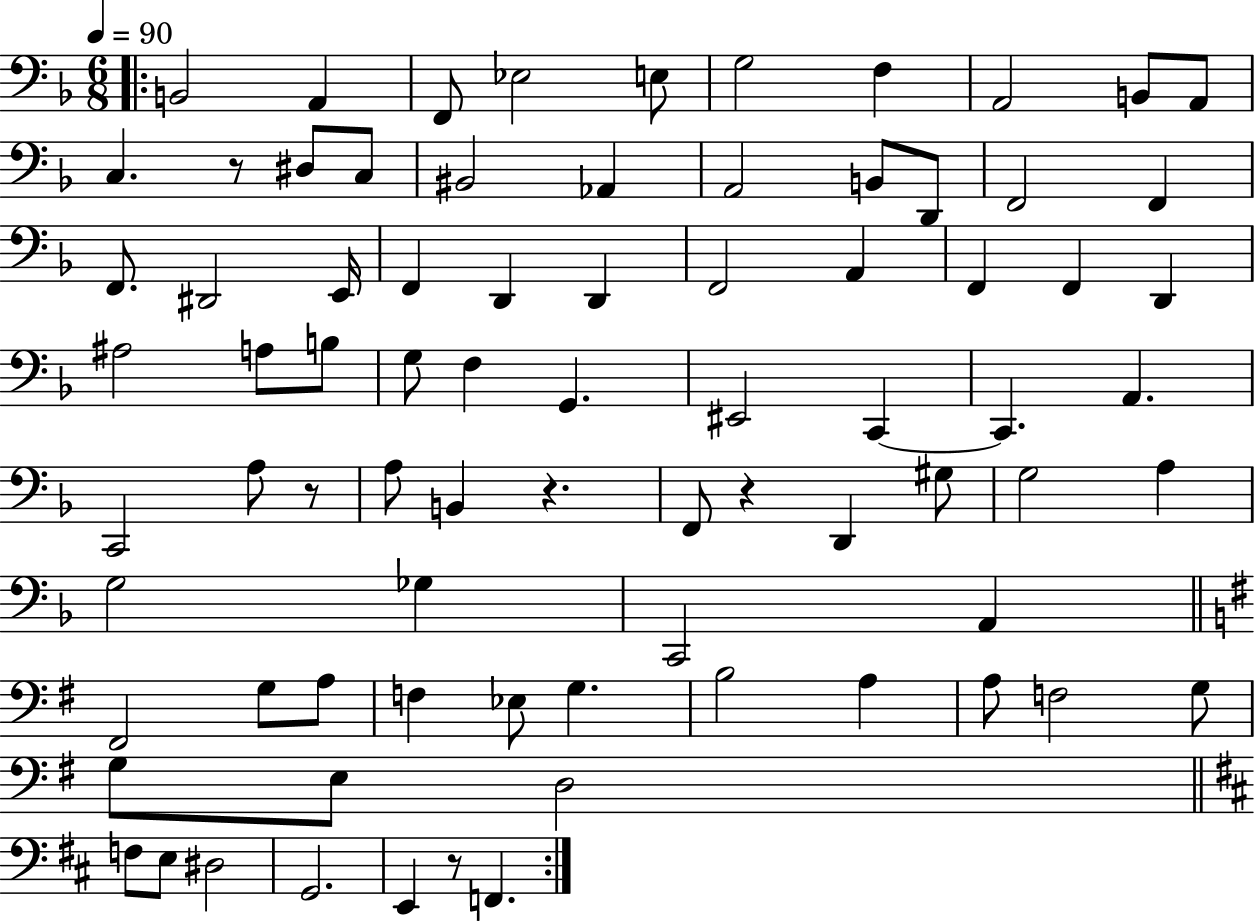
B2/h A2/q F2/e Eb3/h E3/e G3/h F3/q A2/h B2/e A2/e C3/q. R/e D#3/e C3/e B#2/h Ab2/q A2/h B2/e D2/e F2/h F2/q F2/e. D#2/h E2/s F2/q D2/q D2/q F2/h A2/q F2/q F2/q D2/q A#3/h A3/e B3/e G3/e F3/q G2/q. E#2/h C2/q C2/q. A2/q. C2/h A3/e R/e A3/e B2/q R/q. F2/e R/q D2/q G#3/e G3/h A3/q G3/h Gb3/q C2/h A2/q F#2/h G3/e A3/e F3/q Eb3/e G3/q. B3/h A3/q A3/e F3/h G3/e G3/e E3/e D3/h F3/e E3/e D#3/h G2/h. E2/q R/e F2/q.